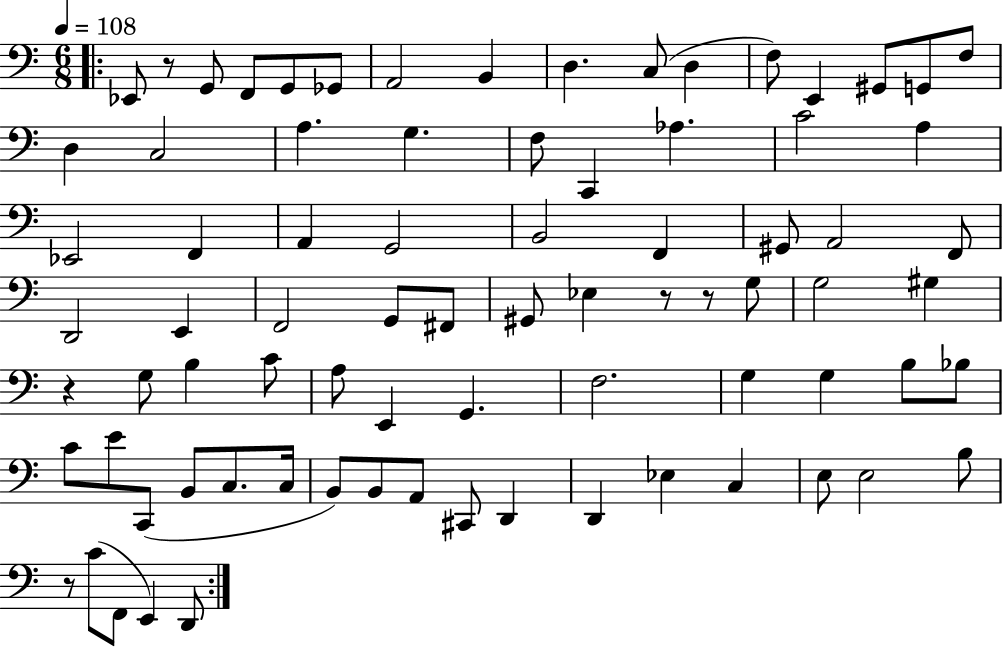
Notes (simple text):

Eb2/e R/e G2/e F2/e G2/e Gb2/e A2/h B2/q D3/q. C3/e D3/q F3/e E2/q G#2/e G2/e F3/e D3/q C3/h A3/q. G3/q. F3/e C2/q Ab3/q. C4/h A3/q Eb2/h F2/q A2/q G2/h B2/h F2/q G#2/e A2/h F2/e D2/h E2/q F2/h G2/e F#2/e G#2/e Eb3/q R/e R/e G3/e G3/h G#3/q R/q G3/e B3/q C4/e A3/e E2/q G2/q. F3/h. G3/q G3/q B3/e Bb3/e C4/e E4/e C2/e B2/e C3/e. C3/s B2/e B2/e A2/e C#2/e D2/q D2/q Eb3/q C3/q E3/e E3/h B3/e R/e C4/e F2/e E2/q D2/e